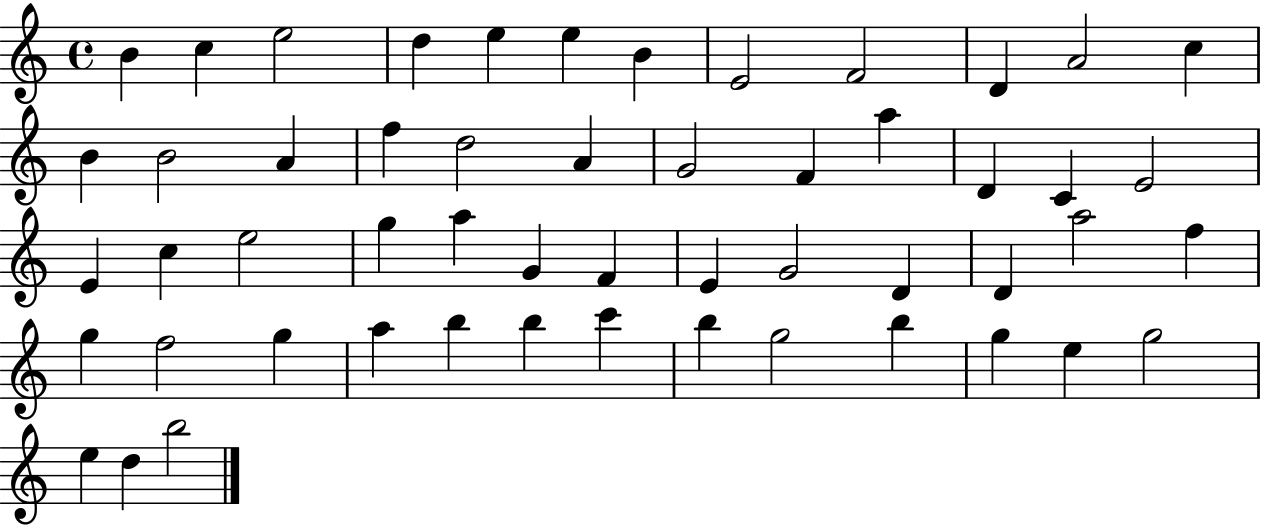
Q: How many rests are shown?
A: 0